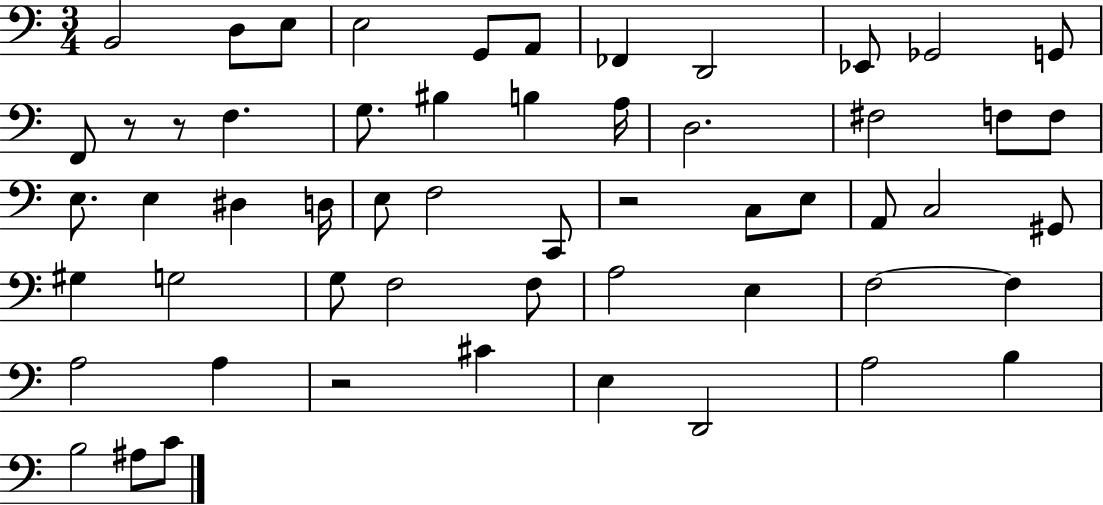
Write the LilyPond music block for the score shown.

{
  \clef bass
  \numericTimeSignature
  \time 3/4
  \key c \major
  b,2 d8 e8 | e2 g,8 a,8 | fes,4 d,2 | ees,8 ges,2 g,8 | \break f,8 r8 r8 f4. | g8. bis4 b4 a16 | d2. | fis2 f8 f8 | \break e8. e4 dis4 d16 | e8 f2 c,8 | r2 c8 e8 | a,8 c2 gis,8 | \break gis4 g2 | g8 f2 f8 | a2 e4 | f2~ f4 | \break a2 a4 | r2 cis'4 | e4 d,2 | a2 b4 | \break b2 ais8 c'8 | \bar "|."
}